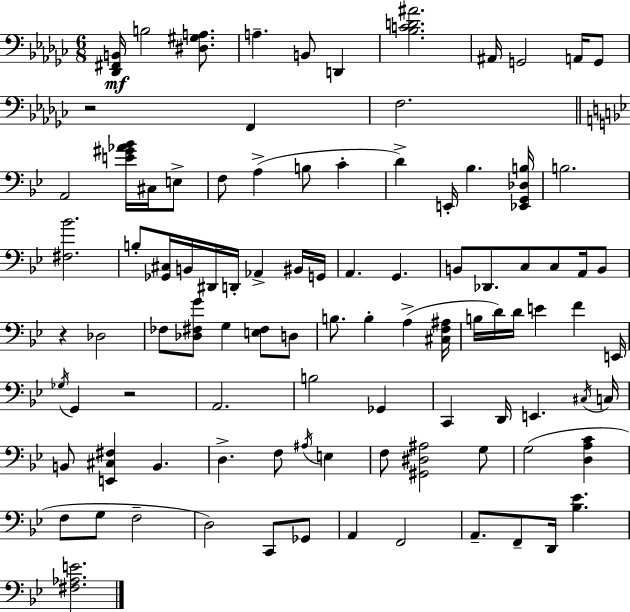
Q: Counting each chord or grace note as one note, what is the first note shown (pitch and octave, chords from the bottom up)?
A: [Db2,F#2,B2]